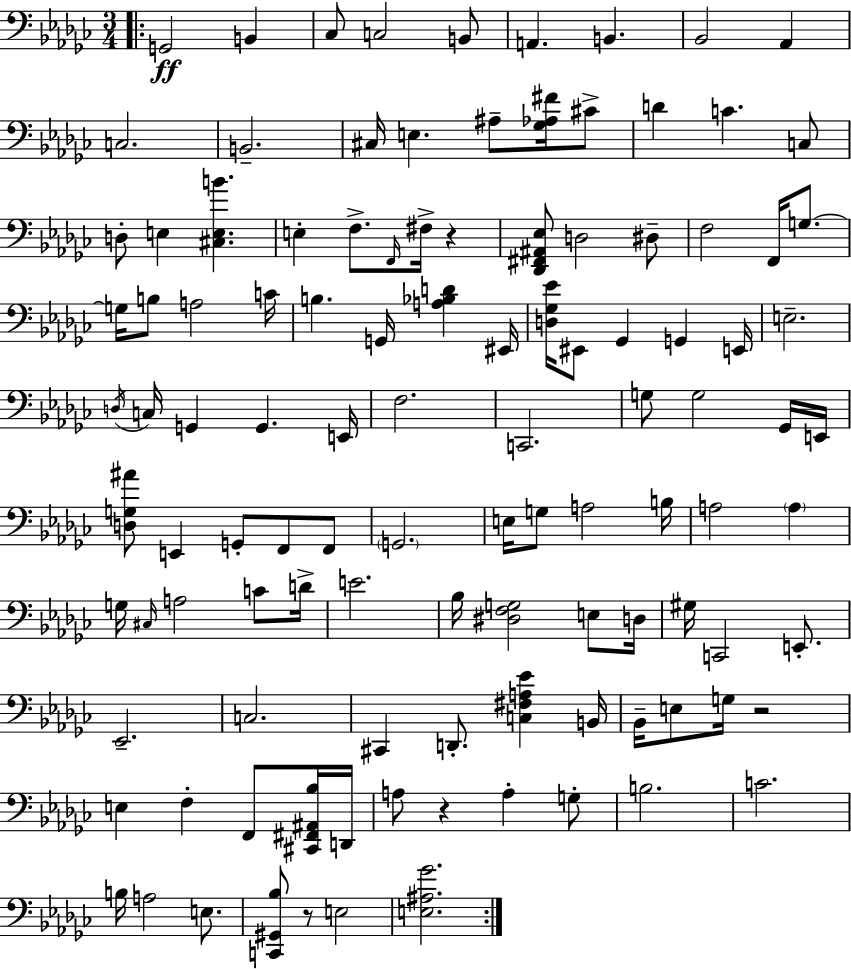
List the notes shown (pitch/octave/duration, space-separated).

G2/h B2/q Cb3/e C3/h B2/e A2/q. B2/q. Bb2/h Ab2/q C3/h. B2/h. C#3/s E3/q. A#3/e [Gb3,Ab3,F#4]/s C#4/e D4/q C4/q. C3/e D3/e E3/q [C#3,E3,B4]/q. E3/q F3/e. {F2/s} F#3/s R/q [Db2,F#2,A#2,Eb3]/e D3/h D#3/e F3/h F2/s G3/e. G3/s B3/e A3/h C4/s B3/q. G2/s [A3,Bb3,D4]/q E#2/s [D3,Gb3,Eb4]/s E#2/e Gb2/q G2/q E2/s E3/h. {D3/s} C3/s G2/q G2/q. E2/s F3/h. C2/h. G3/e G3/h Gb2/s E2/s [D3,G3,A#4]/e E2/q G2/e F2/e F2/e G2/h. E3/s G3/e A3/h B3/s A3/h A3/q G3/s {C#3/s} A3/h C4/e D4/s E4/h. Bb3/s [D#3,F3,G3]/h E3/e D3/s G#3/s C2/h E2/e. Eb2/h. C3/h. C#2/q D2/e. [C3,F#3,A3,Eb4]/q B2/s Bb2/s E3/e G3/s R/h E3/q F3/q F2/e [C#2,F#2,A#2,Bb3]/s D2/s A3/e R/q A3/q G3/e B3/h. C4/h. B3/s A3/h E3/e. [C2,G#2,Bb3]/e R/e E3/h [E3,A#3,Gb4]/h.